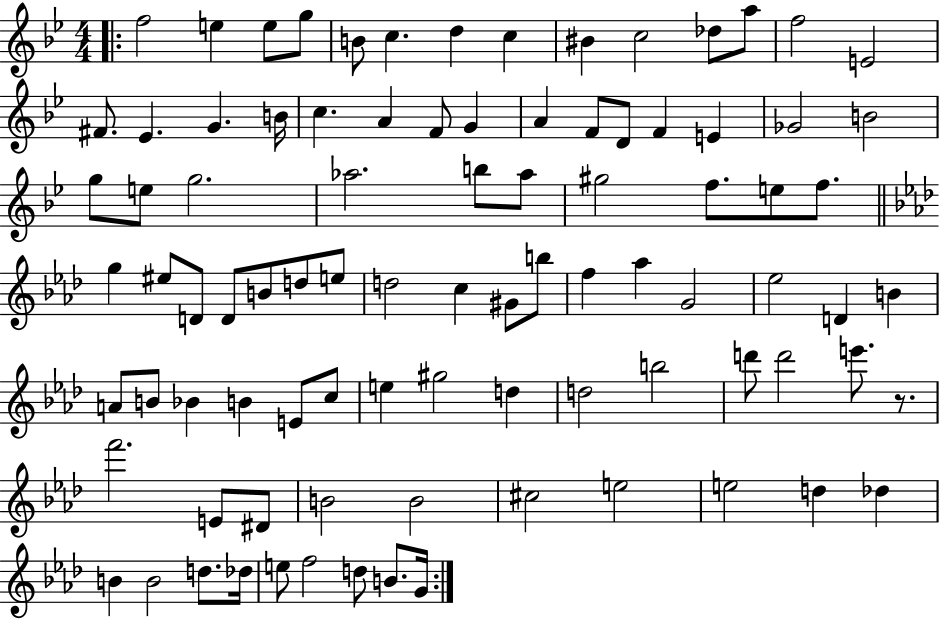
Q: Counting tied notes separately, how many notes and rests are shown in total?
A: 90